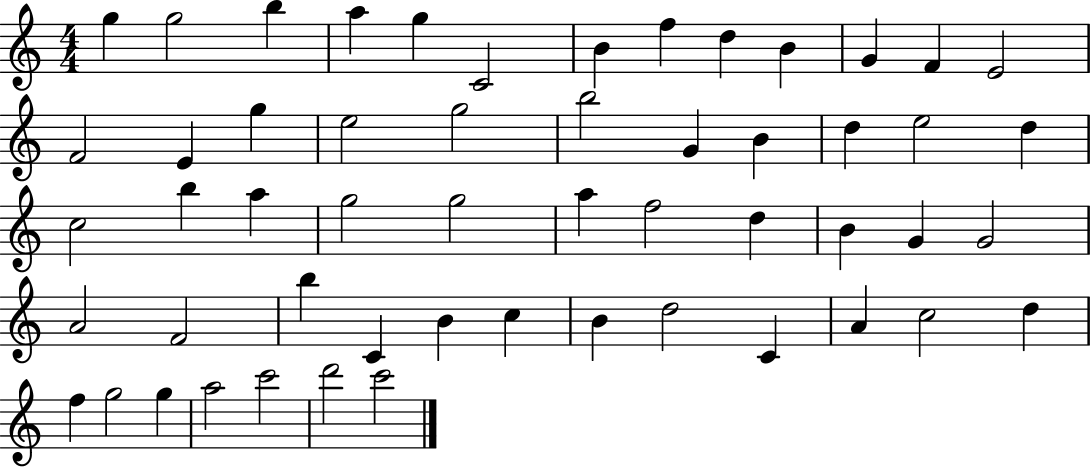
G5/q G5/h B5/q A5/q G5/q C4/h B4/q F5/q D5/q B4/q G4/q F4/q E4/h F4/h E4/q G5/q E5/h G5/h B5/h G4/q B4/q D5/q E5/h D5/q C5/h B5/q A5/q G5/h G5/h A5/q F5/h D5/q B4/q G4/q G4/h A4/h F4/h B5/q C4/q B4/q C5/q B4/q D5/h C4/q A4/q C5/h D5/q F5/q G5/h G5/q A5/h C6/h D6/h C6/h